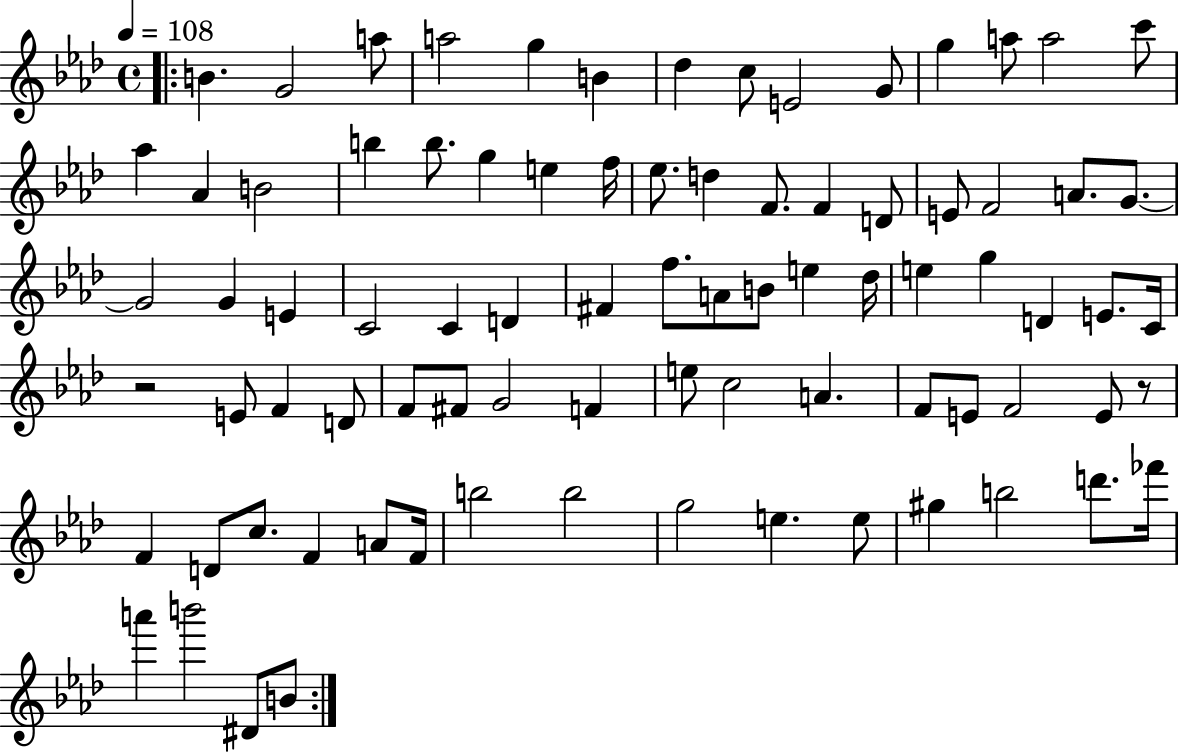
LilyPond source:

{
  \clef treble
  \time 4/4
  \defaultTimeSignature
  \key aes \major
  \tempo 4 = 108
  \repeat volta 2 { \bar ".|:" b'4. g'2 a''8 | a''2 g''4 b'4 | des''4 c''8 e'2 g'8 | g''4 a''8 a''2 c'''8 | \break aes''4 aes'4 b'2 | b''4 b''8. g''4 e''4 f''16 | ees''8. d''4 f'8. f'4 d'8 | e'8 f'2 a'8. g'8.~ | \break g'2 g'4 e'4 | c'2 c'4 d'4 | fis'4 f''8. a'8 b'8 e''4 des''16 | e''4 g''4 d'4 e'8. c'16 | \break r2 e'8 f'4 d'8 | f'8 fis'8 g'2 f'4 | e''8 c''2 a'4. | f'8 e'8 f'2 e'8 r8 | \break f'4 d'8 c''8. f'4 a'8 f'16 | b''2 b''2 | g''2 e''4. e''8 | gis''4 b''2 d'''8. fes'''16 | \break a'''4 b'''2 dis'8 b'8 | }
}